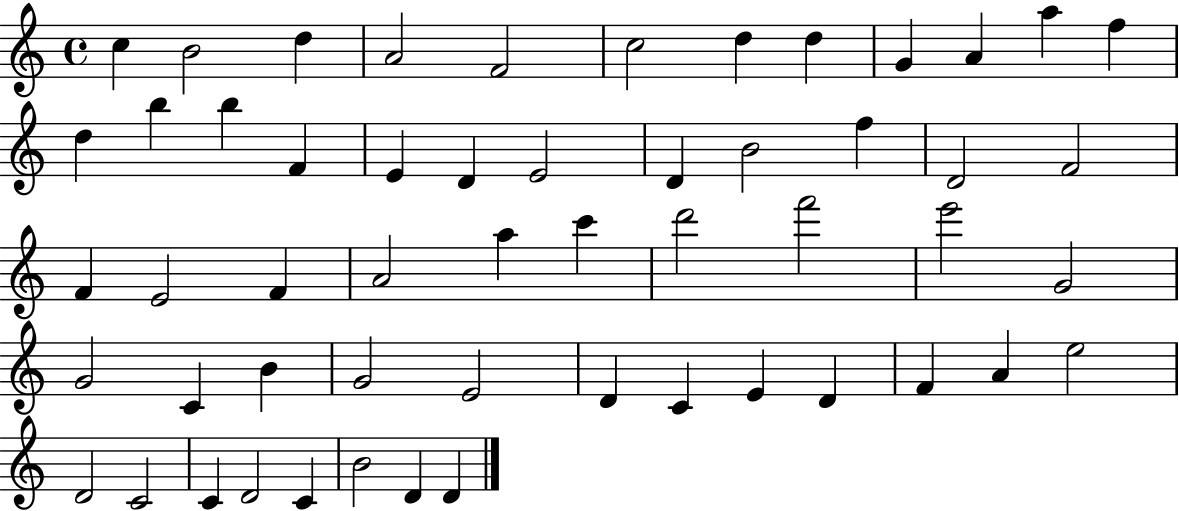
{
  \clef treble
  \time 4/4
  \defaultTimeSignature
  \key c \major
  c''4 b'2 d''4 | a'2 f'2 | c''2 d''4 d''4 | g'4 a'4 a''4 f''4 | \break d''4 b''4 b''4 f'4 | e'4 d'4 e'2 | d'4 b'2 f''4 | d'2 f'2 | \break f'4 e'2 f'4 | a'2 a''4 c'''4 | d'''2 f'''2 | e'''2 g'2 | \break g'2 c'4 b'4 | g'2 e'2 | d'4 c'4 e'4 d'4 | f'4 a'4 e''2 | \break d'2 c'2 | c'4 d'2 c'4 | b'2 d'4 d'4 | \bar "|."
}